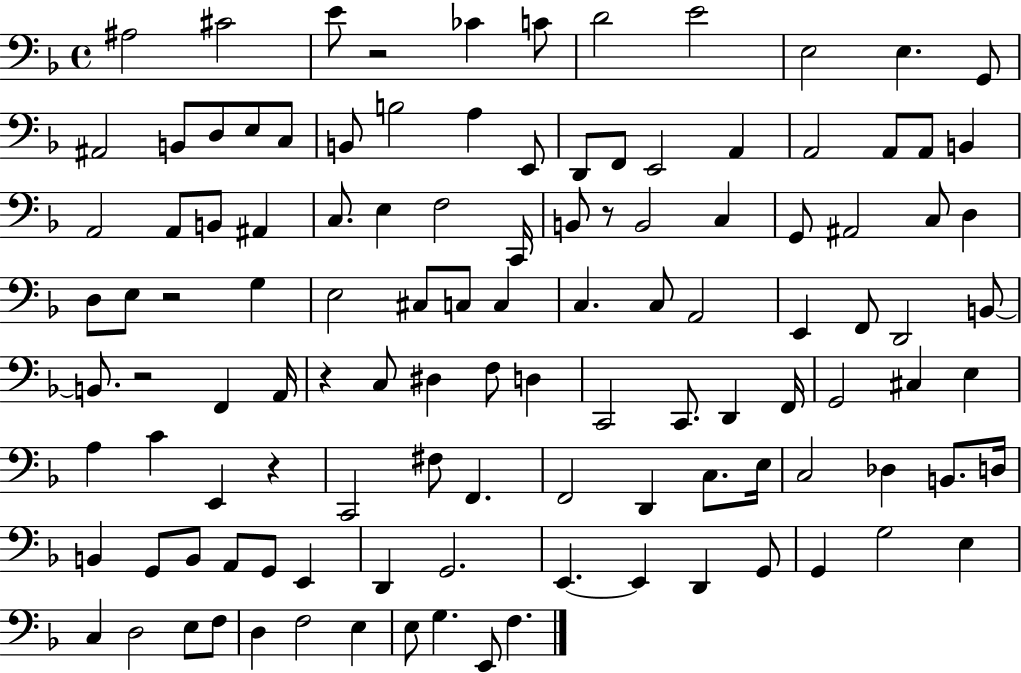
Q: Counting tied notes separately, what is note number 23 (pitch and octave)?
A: A2